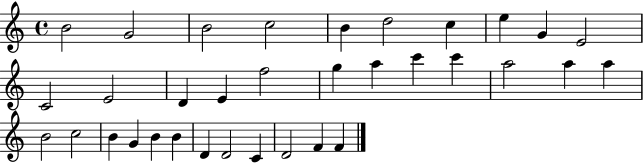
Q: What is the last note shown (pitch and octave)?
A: F4